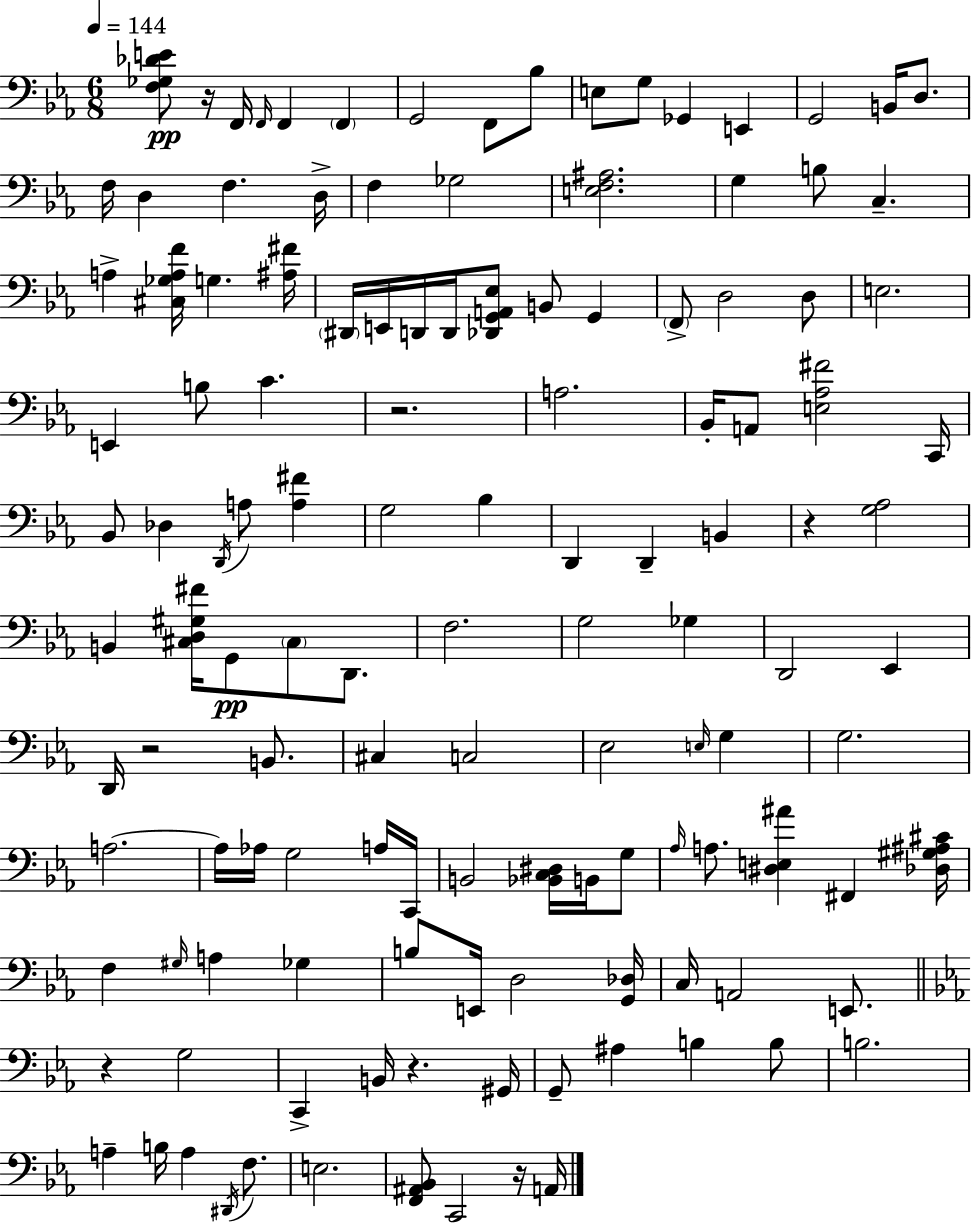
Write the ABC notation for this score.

X:1
T:
M:6/8
L:1/8
Q:1/4=144
K:Cm clef=bass
!pp![F,_G,_D=E] z/2 F,,/2 {F,,/2} F,,2 F,,2 | G,,4 F,, B, | =E, G, _G,,2 =E,,2 | G,,4 =B,,/2 D,3/2 |
F,/2 D,2 F,3 !accent!D,/2 | F,2 _G,4 | [=E,F,^A,]6 | G,2 =B, !tenuto!C,3 |
!accent!=A,2 [^C,_G,=A,F]/2 =G,3 [^A,^F]/2 | ^D,,/2 =E,,/2 =D,,/2 =D,,/2 [_D,,G,,=A,,_E,] =B,, G,,2 | !accent!F,, D,4 D, | =E,6 |
=E,,2 =B, C3 | z6 | =A,6 | .B,,/2 =A,, [=E,_A,^F]4 C,,/2 |
B,, _D,2 {/=D,,/2} =A, [=A,^F]2 | G,4 B,2 | D,,2 !tenuto!D,,2 =B,,2 | z2 [G,A,]4 |
=B,,2 [^C,D,^G,^F]/2 !pp!=G,, ^C, D,,3/2 | F,6 | G,4 _G,2 | D,,4 E,,2 |
D,,/2 z4 =B,,3/2 | ^C,2 =C,4 | E,4 {=E,/2} G,2 | G,6 |
=A,6- | =A,/2 _A,/2 G,4 =A,/2 C,,/2 | =B,,4 [_B,,C,^D,]/2 =B,,/2 G, | {A,/2} =A,3/2 [^D,=E,^A]2 ^F,,2 [_D,^G,^A,^C]/2 |
F,2 {^G,/2} =A,2 _G,2 | =B, =E,,/2 D,4 [G,,_D,]/2 | C,/2 =A,,4 =E,,3/2 ||
K:Eb clef=bass
z2 G,4 | !accent!C,,2 =B,,/2 z3 ^G,,/2 | !tenuto!G,, ^A,2 =B,2 =B, | =B,6 |
!tenuto!=A,2 =B,/2 =A,2 {/^D,,/2} F,3/2 | =E,6 | [F,,^A,,B,,] C,,4 z/2 =A,,/2 |]